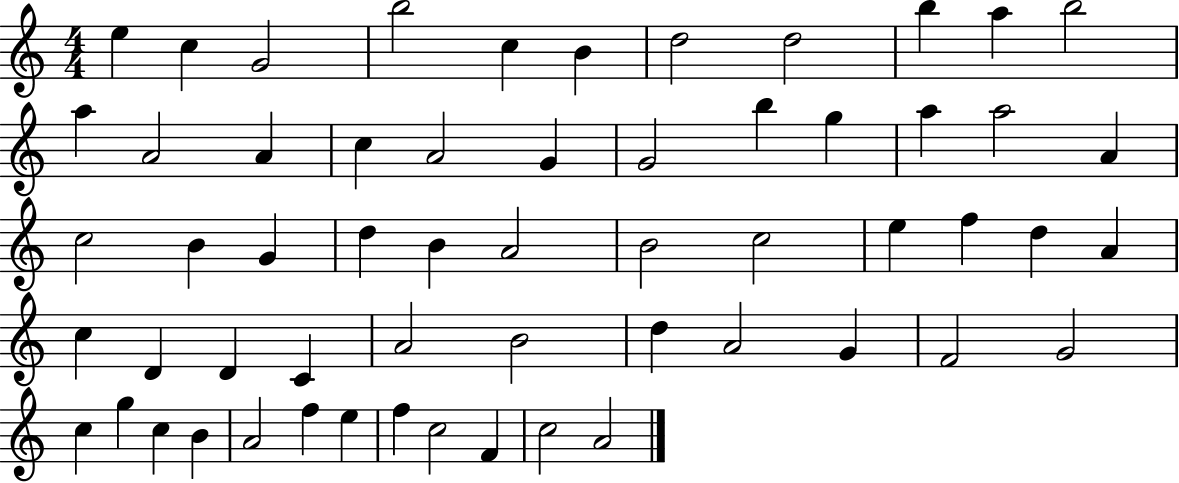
X:1
T:
M:4/4
L:1/8
K:C
e2 c2 G4 | b4 c2 B2 | d4 d4 | b2 a2 b4 |
a2 A4 A2 | c2 A4 G2 | G4 b2 g2 | a2 a4 A2 |
c4 B2 G2 | d2 B2 A4 | B4 c4 | e2 f2 d2 A2 |
c2 D2 D2 C2 | A4 B4 | d2 A4 G2 | F4 G4 |
c2 g2 c2 B2 | A4 f2 e2 | f2 c4 F2 | c4 A4 |]